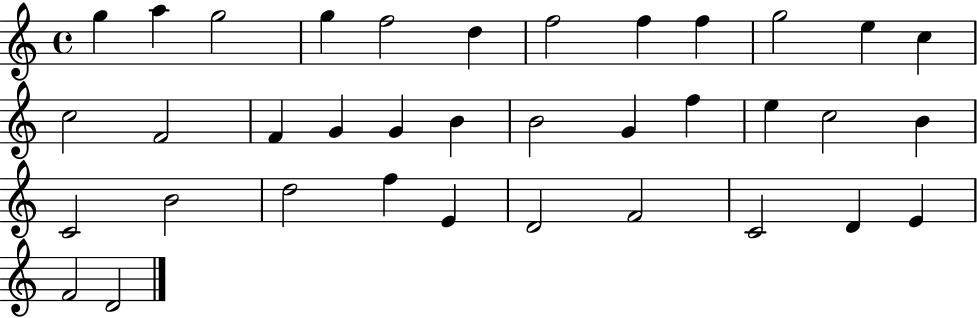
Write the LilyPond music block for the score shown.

{
  \clef treble
  \time 4/4
  \defaultTimeSignature
  \key c \major
  g''4 a''4 g''2 | g''4 f''2 d''4 | f''2 f''4 f''4 | g''2 e''4 c''4 | \break c''2 f'2 | f'4 g'4 g'4 b'4 | b'2 g'4 f''4 | e''4 c''2 b'4 | \break c'2 b'2 | d''2 f''4 e'4 | d'2 f'2 | c'2 d'4 e'4 | \break f'2 d'2 | \bar "|."
}